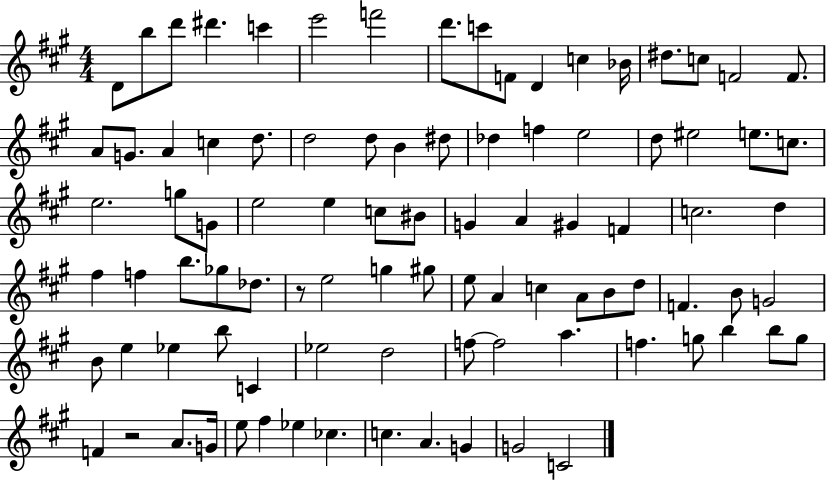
{
  \clef treble
  \numericTimeSignature
  \time 4/4
  \key a \major
  d'8 b''8 d'''8 dis'''4. c'''4 | e'''2 f'''2 | d'''8. c'''8 f'8 d'4 c''4 bes'16 | dis''8. c''8 f'2 f'8. | \break a'8 g'8. a'4 c''4 d''8. | d''2 d''8 b'4 dis''8 | des''4 f''4 e''2 | d''8 eis''2 e''8. c''8. | \break e''2. g''8 g'8 | e''2 e''4 c''8 bis'8 | g'4 a'4 gis'4 f'4 | c''2. d''4 | \break fis''4 f''4 b''8. ges''8 des''8. | r8 e''2 g''4 gis''8 | e''8 a'4 c''4 a'8 b'8 d''8 | f'4. b'8 g'2 | \break b'8 e''4 ees''4 b''8 c'4 | ees''2 d''2 | f''8~ f''2 a''4. | f''4. g''8 b''4 b''8 g''8 | \break f'4 r2 a'8. g'16 | e''8 fis''4 ees''4 ces''4. | c''4. a'4. g'4 | g'2 c'2 | \break \bar "|."
}